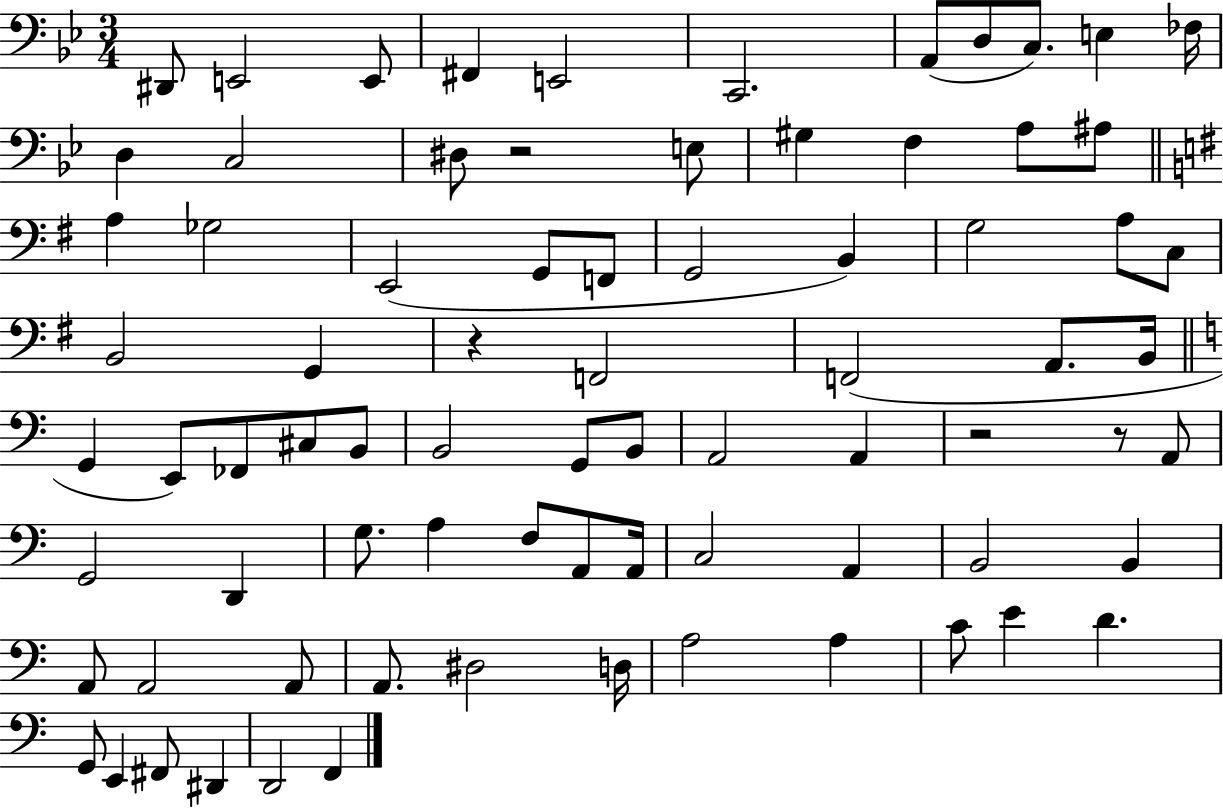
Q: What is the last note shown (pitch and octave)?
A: F2